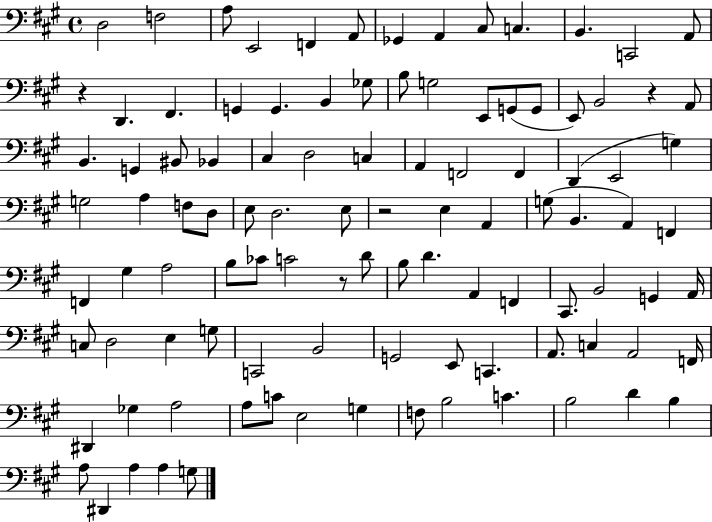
X:1
T:
M:C
L:1/8
K:A clef=bass
D,4 =F,4 | A, E,,4 =F,,2 A,, | _G,,2 A,,2 C, =C,3 | B,,3 =C,,4 A,, |
z2 D,,3 F,,3 | =G,,2 =G,,3 B,,2 _G, | B, =G,4 E,, (=G,, =G,, | E,,) B,,4 z2 A,, |
B,,3 =G,,2 ^B,, _B,,2 | C,2 D,4 =C,2 | A,,2 =F,,4 =F,,2 | (D,,2 E,,4 =G,2) |
=G,4 A,2 =F, D, | E, D,6 E, | z4 E,2 A,,2 | (=G, B,,3 A,,2) =F,,2 |
=F,,2 G,2 A,4 | B, _C =C4 z D | B, D3 A,,2 =F,,2 | C,,3/2 B,,4 =G,,2 A,,/2 |
=C, D,4 E,2 =G, | =C,,4 B,,4 | =G,,4 E,, =C,,3 | A,,3/2 =C,2 A,,4 =F,,/2 |
^D,,2 _G,2 A,4 | A, =C E,4 =G,2 | =F, B,4 =C3 | B,4 D2 B,2 |
A, ^D,,2 A,2 A,2 =G, |]